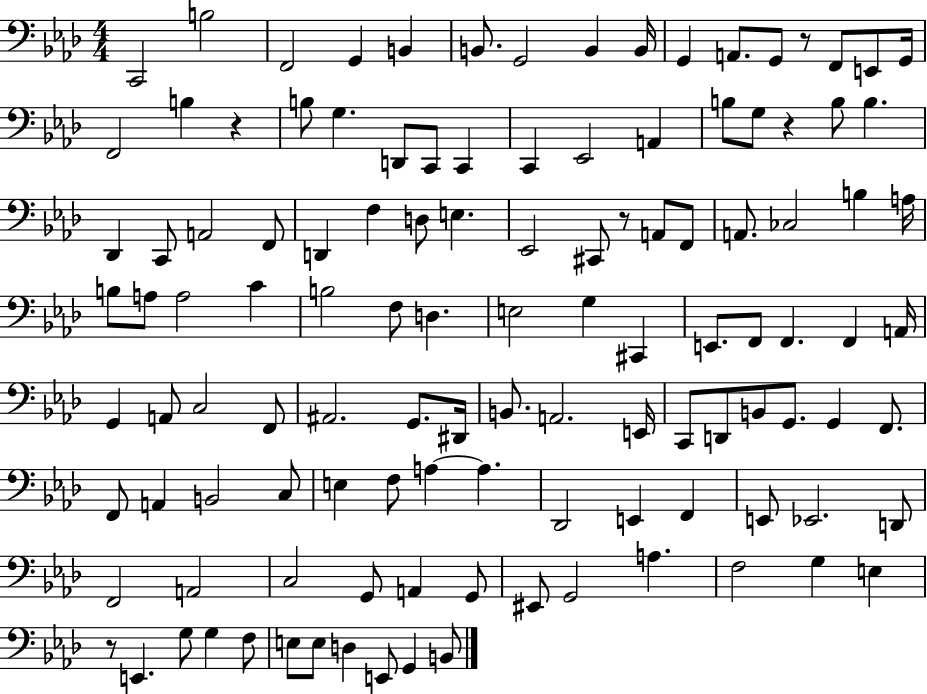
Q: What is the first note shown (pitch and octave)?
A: C2